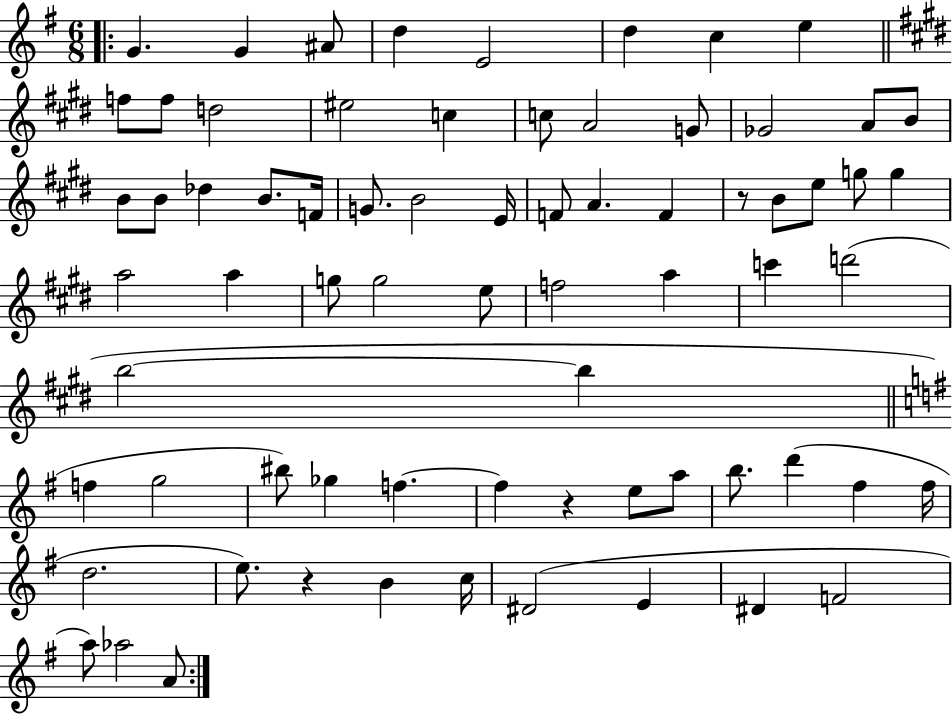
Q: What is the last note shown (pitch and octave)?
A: A4